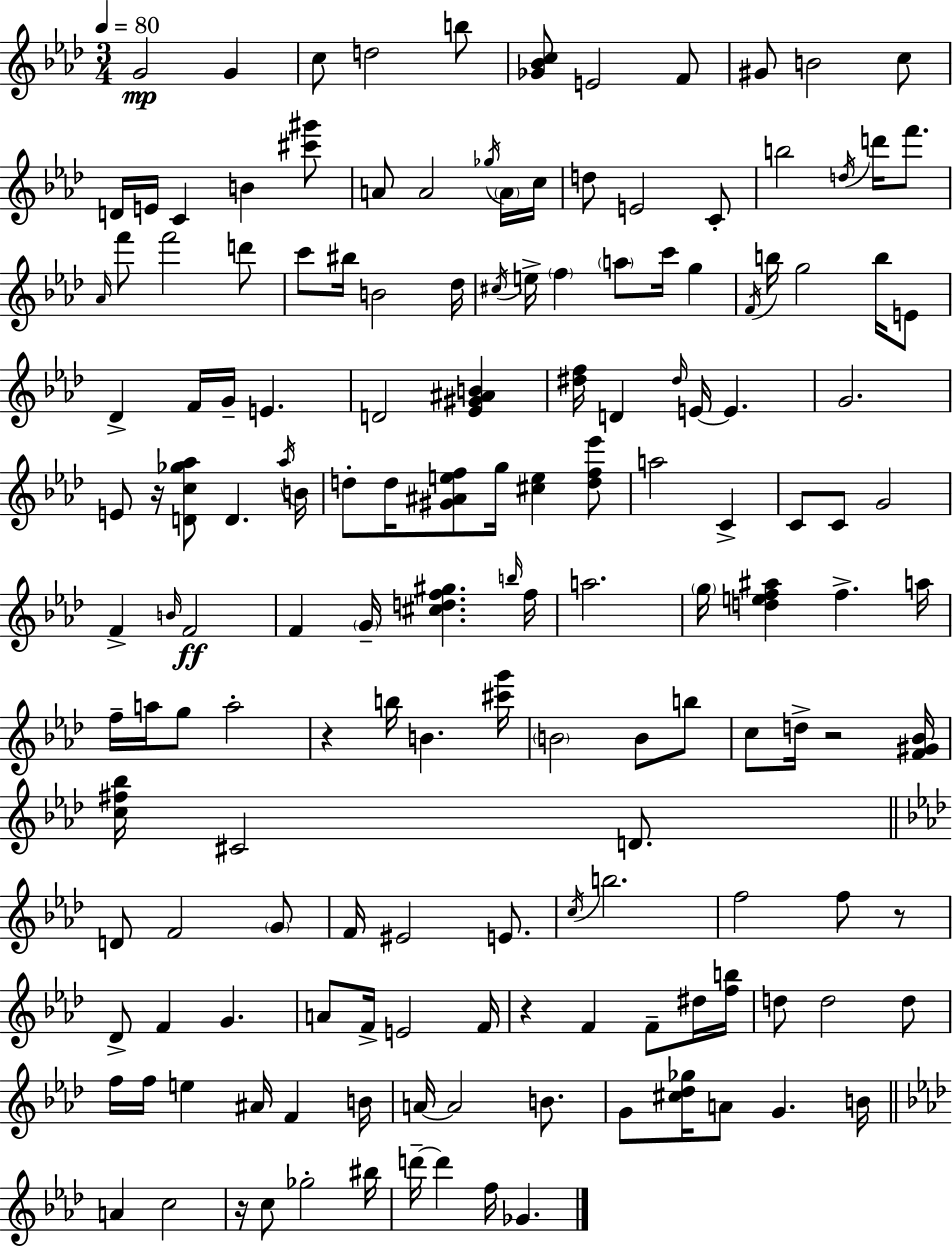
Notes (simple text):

G4/h G4/q C5/e D5/h B5/e [Gb4,Bb4,C5]/e E4/h F4/e G#4/e B4/h C5/e D4/s E4/s C4/q B4/q [C#6,G#6]/e A4/e A4/h {Gb5/s} A4/s C5/s D5/e E4/h C4/e B5/h {D5/s} D6/s F6/e. {Ab4/s} F6/e F6/h D6/e C6/e B#5/s B4/h Db5/s {C#5/s} E5/s F5/q A5/e C6/s G5/q {F4/s} B5/s G5/h B5/s E4/e Db4/q F4/s G4/s E4/q. D4/h [Eb4,G#4,A#4,B4]/q [D#5,F5]/s D4/q {D#5/s} E4/s E4/q. G4/h. E4/e R/s [D4,C5,Gb5,Ab5]/e D4/q. {Ab5/s} B4/s D5/e D5/s [G#4,A#4,E5,F5]/e G5/s [C#5,E5]/q [D5,F5,Eb6]/e A5/h C4/q C4/e C4/e G4/h F4/q {B4/s} F4/h F4/q G4/s [C#5,D5,F5,G#5]/q. {B5/s} F5/s A5/h. G5/s [D5,E5,F5,A#5]/q F5/q. A5/s F5/s A5/s G5/e A5/h R/q B5/s B4/q. [C#6,G6]/s B4/h B4/e B5/e C5/e D5/s R/h [F4,G#4,Bb4]/s [C5,F#5,Bb5]/s C#4/h D4/e. D4/e F4/h G4/e F4/s E#4/h E4/e. {C5/s} B5/h. F5/h F5/e R/e Db4/e F4/q G4/q. A4/e F4/s E4/h F4/s R/q F4/q F4/e D#5/s [F5,B5]/s D5/e D5/h D5/e F5/s F5/s E5/q A#4/s F4/q B4/s A4/s A4/h B4/e. G4/e [C#5,Db5,Gb5]/s A4/e G4/q. B4/s A4/q C5/h R/s C5/e Gb5/h B#5/s D6/s D6/q F5/s Gb4/q.